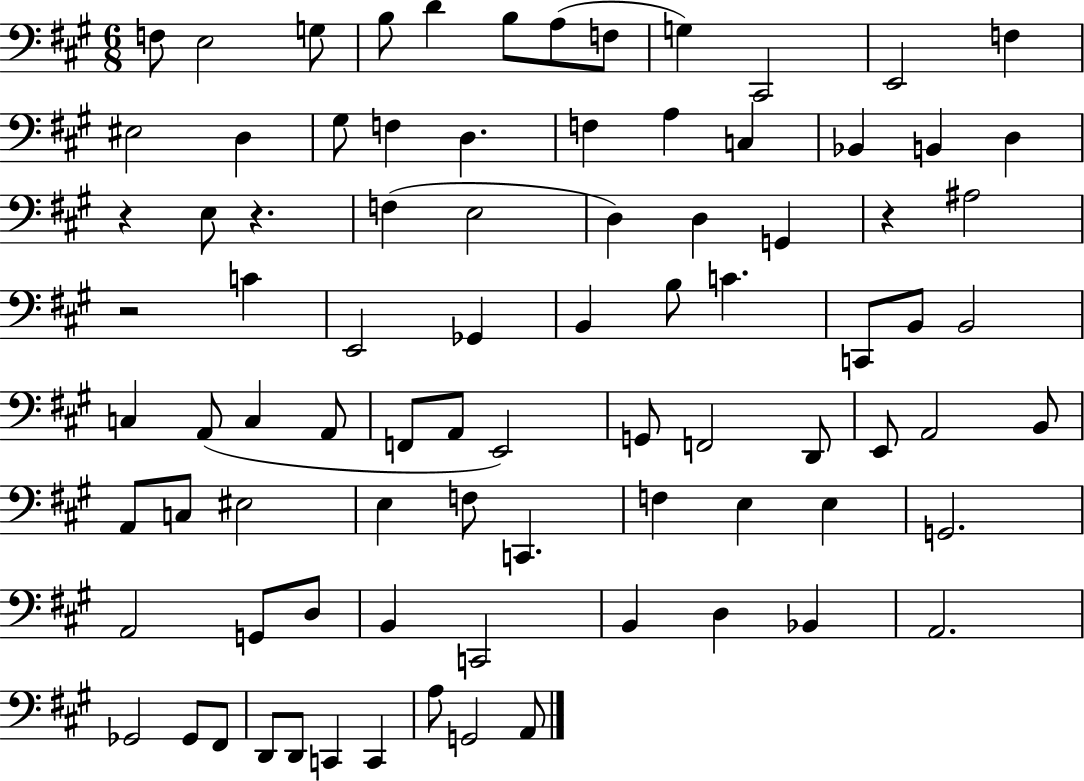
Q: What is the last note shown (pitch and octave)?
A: A2